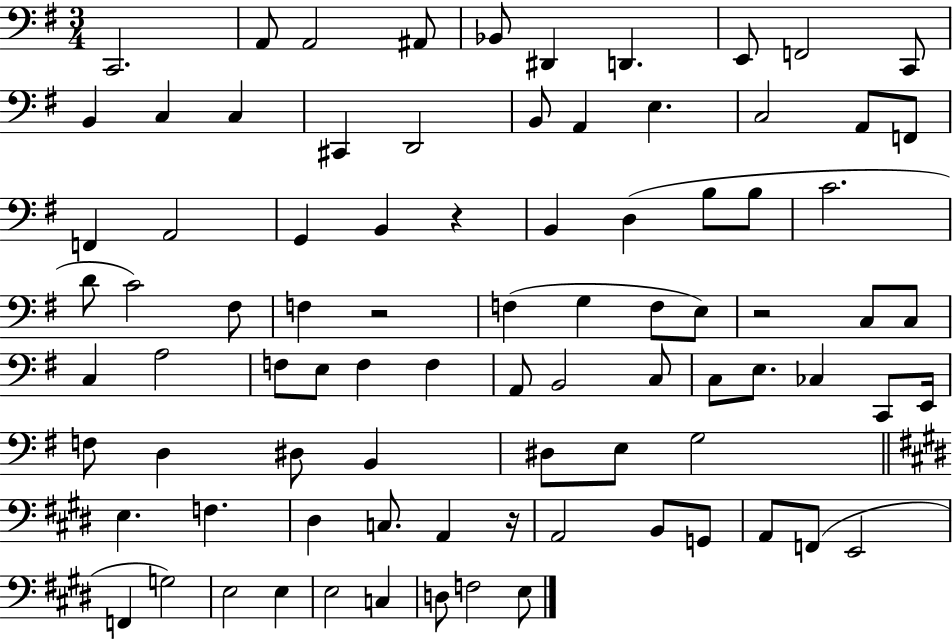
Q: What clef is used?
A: bass